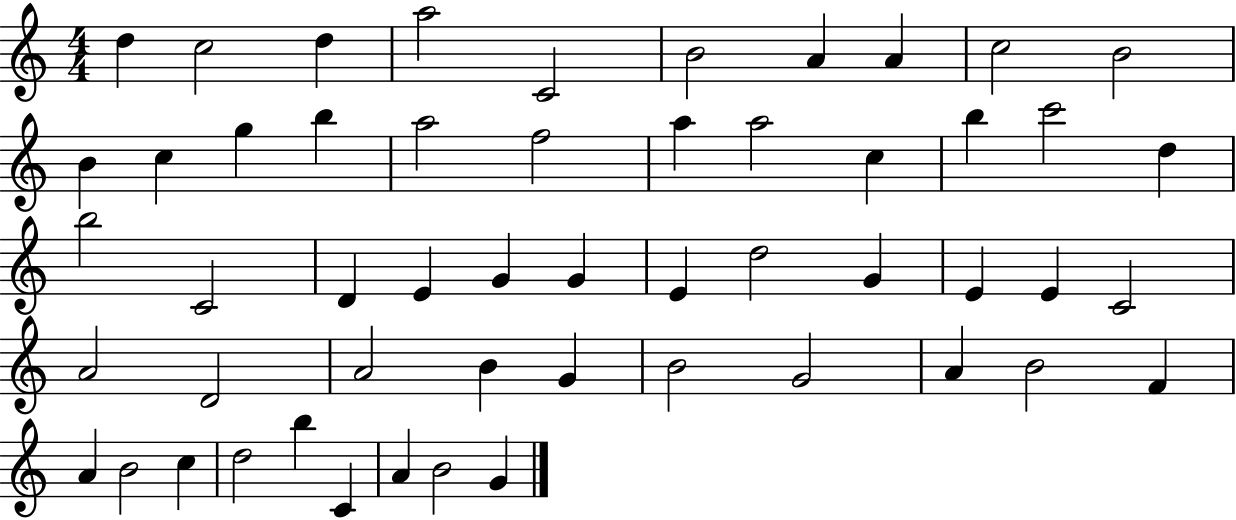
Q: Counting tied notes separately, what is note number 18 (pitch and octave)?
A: A5